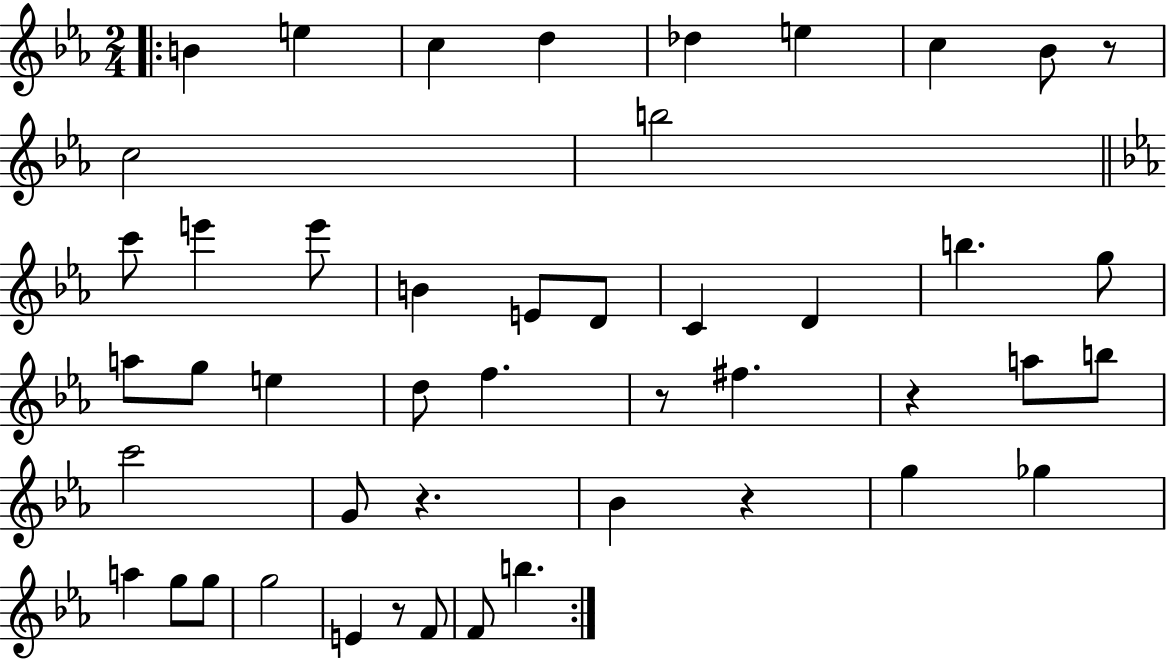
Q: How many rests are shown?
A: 6